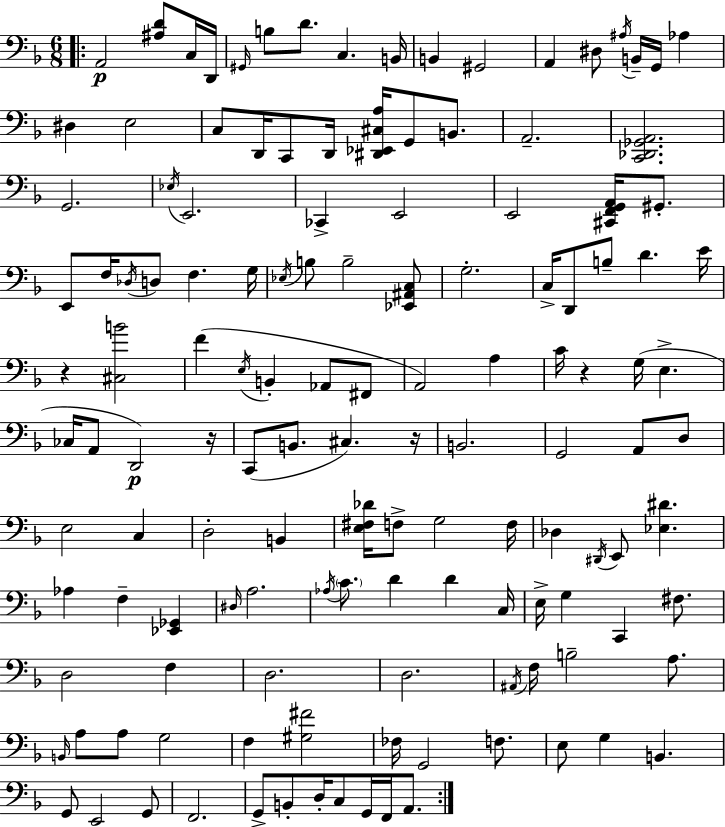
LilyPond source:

{
  \clef bass
  \numericTimeSignature
  \time 6/8
  \key f \major
  \repeat volta 2 { \bar ".|:" a,2\p <ais d'>8 c16 d,16 | \grace { gis,16 } b8 d'8. c4. b,16 | b,4 gis,2 | a,4 dis8 \acciaccatura { ais16 } b,16-- g,16 aes4 | \break dis4 e2 | c8 d,16 c,8 d,16 <dis, ees, cis a>16 g,8 b,8. | a,2.-- | <c, des, ges, a,>2. | \break g,2. | \acciaccatura { ees16 } e,2. | ces,4-> e,2 | e,2 <cis, f, g, a,>16 gis,8.-. | \break e,8 f16 \acciaccatura { des16 } d8 f4. g16 | \acciaccatura { ees16 } b8 b2-- <ees, ais, c>8 | g2.-. | c16-> d,8 b8-- d'4. e'16 | \break r4 <cis b'>2 | f'4( \acciaccatura { e16 } b,4-. aes,8 fis,8 | a,2) a4 | c'16 r4 g16( e4.-> | \break ces16 a,8 d,2\p) r16 | c,8( b,8. cis4.) r16 | b,2. | g,2 a,8 d8 | \break e2 c4 | d2-. b,4 | <e fis des'>16 f8-> g2 f16 | des4 \acciaccatura { dis,16 } e,8 <ees dis'>4. | \break aes4 f4-- <ees, ges,>4 | \grace { dis16 } a2. | \acciaccatura { aes16 } \parenthesize c'8. d'4 d'4 c16 | e16-> g4 c,4 fis8. | \break d2 f4 | d2. | d2. | \acciaccatura { ais,16 } f16 b2-- a8. | \break \grace { b,16 } a8 a8 g2 | f4 <gis fis'>2 | fes16 g,2 f8. | e8 g4 b,4. | \break g,8 e,2 g,8 | f,2. | g,8-> b,8-. d16-. c8 g,16 f,16 a,8. | }
}